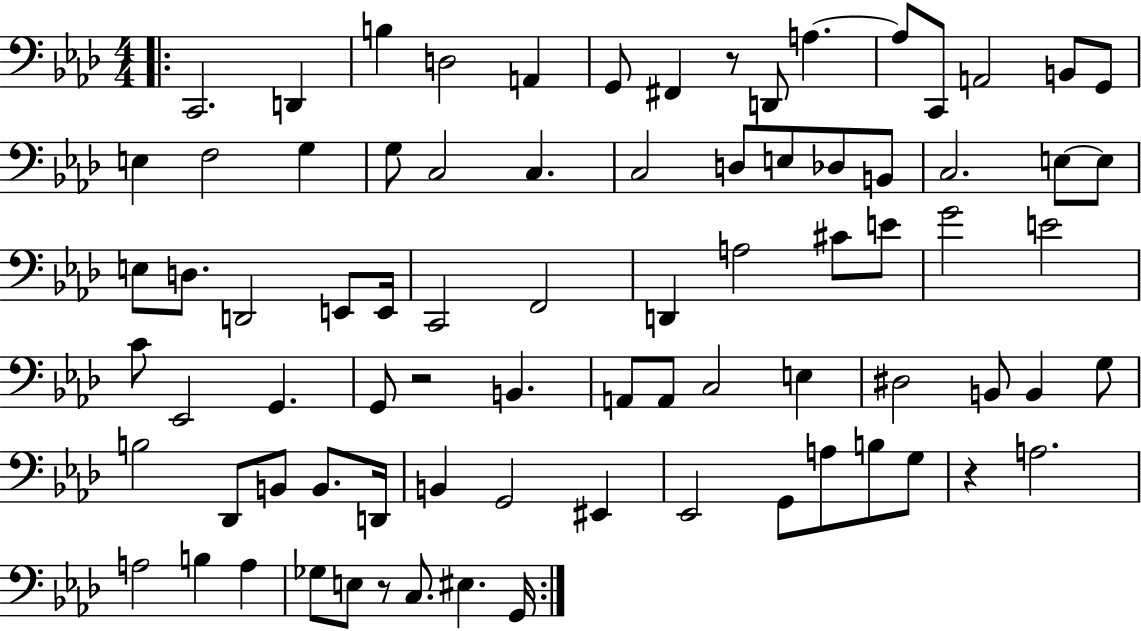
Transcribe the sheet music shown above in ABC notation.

X:1
T:
M:4/4
L:1/8
K:Ab clef=bass
|: C,,6 =D,,2 | =B,2 =D,4 =A,,2 | G,, ^F,,2 z =D,, =A,3- | =A, C,, =A,,4 =B,, G,, |
=E,2 F,4 G,2 | G, C,4 C,3 | C,4 =D, =E, _D, =B,, | C,6 =E,- =E, |
=E, =D,3/2 =D,,4 =E,, =E,,/2 | C,,4 F,,4 | =D,,2 =A,4 ^C =E | G4 =E4 |
C E,,4 G,,3 | G,, z4 =B,,3 | =A,, =A,, C,4 =E,2 | ^D,4 =B,, =B,,2 G, |
=B,4 D,, =B,, =B,,3/2 =D,,/2 | =B,,2 G,,4 ^E,,2 | E,,4 G,, =A, =B, G, | z2 =A,6 |
=A,4 =B,2 =A,2 | _G, =E, z C,3/2 ^E,3 =G,,/2 :|